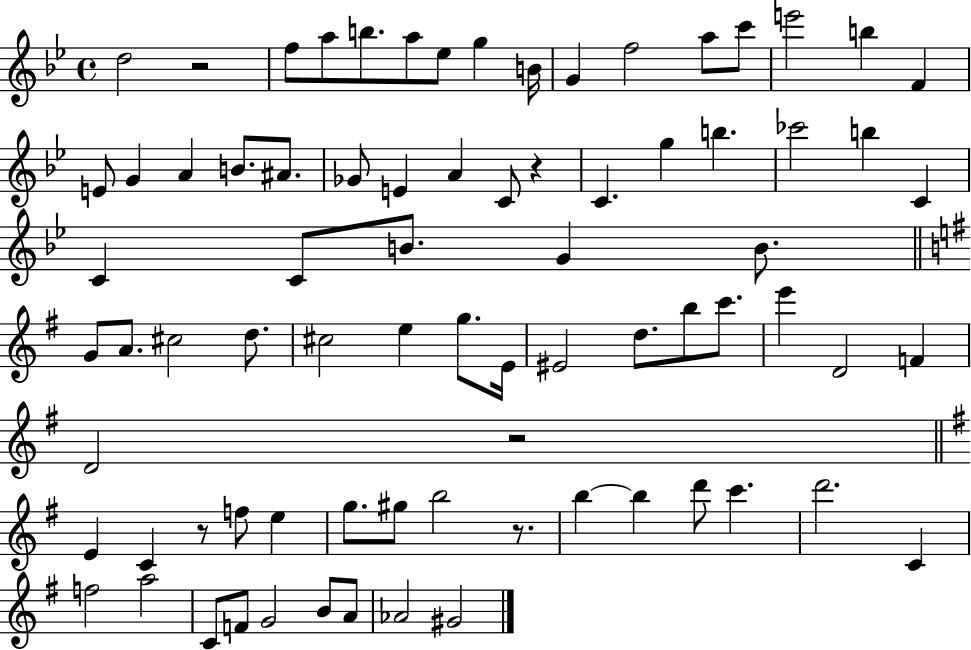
{
  \clef treble
  \time 4/4
  \defaultTimeSignature
  \key bes \major
  d''2 r2 | f''8 a''8 b''8. a''8 ees''8 g''4 b'16 | g'4 f''2 a''8 c'''8 | e'''2 b''4 f'4 | \break e'8 g'4 a'4 b'8. ais'8. | ges'8 e'4 a'4 c'8 r4 | c'4. g''4 b''4. | ces'''2 b''4 c'4 | \break c'4 c'8 b'8. g'4 b'8. | \bar "||" \break \key e \minor g'8 a'8. cis''2 d''8. | cis''2 e''4 g''8. e'16 | eis'2 d''8. b''8 c'''8. | e'''4 d'2 f'4 | \break d'2 r2 | \bar "||" \break \key e \minor e'4 c'4 r8 f''8 e''4 | g''8. gis''8 b''2 r8. | b''4~ b''4 d'''8 c'''4. | d'''2. c'4 | \break f''2 a''2 | c'8 f'8 g'2 b'8 a'8 | aes'2 gis'2 | \bar "|."
}